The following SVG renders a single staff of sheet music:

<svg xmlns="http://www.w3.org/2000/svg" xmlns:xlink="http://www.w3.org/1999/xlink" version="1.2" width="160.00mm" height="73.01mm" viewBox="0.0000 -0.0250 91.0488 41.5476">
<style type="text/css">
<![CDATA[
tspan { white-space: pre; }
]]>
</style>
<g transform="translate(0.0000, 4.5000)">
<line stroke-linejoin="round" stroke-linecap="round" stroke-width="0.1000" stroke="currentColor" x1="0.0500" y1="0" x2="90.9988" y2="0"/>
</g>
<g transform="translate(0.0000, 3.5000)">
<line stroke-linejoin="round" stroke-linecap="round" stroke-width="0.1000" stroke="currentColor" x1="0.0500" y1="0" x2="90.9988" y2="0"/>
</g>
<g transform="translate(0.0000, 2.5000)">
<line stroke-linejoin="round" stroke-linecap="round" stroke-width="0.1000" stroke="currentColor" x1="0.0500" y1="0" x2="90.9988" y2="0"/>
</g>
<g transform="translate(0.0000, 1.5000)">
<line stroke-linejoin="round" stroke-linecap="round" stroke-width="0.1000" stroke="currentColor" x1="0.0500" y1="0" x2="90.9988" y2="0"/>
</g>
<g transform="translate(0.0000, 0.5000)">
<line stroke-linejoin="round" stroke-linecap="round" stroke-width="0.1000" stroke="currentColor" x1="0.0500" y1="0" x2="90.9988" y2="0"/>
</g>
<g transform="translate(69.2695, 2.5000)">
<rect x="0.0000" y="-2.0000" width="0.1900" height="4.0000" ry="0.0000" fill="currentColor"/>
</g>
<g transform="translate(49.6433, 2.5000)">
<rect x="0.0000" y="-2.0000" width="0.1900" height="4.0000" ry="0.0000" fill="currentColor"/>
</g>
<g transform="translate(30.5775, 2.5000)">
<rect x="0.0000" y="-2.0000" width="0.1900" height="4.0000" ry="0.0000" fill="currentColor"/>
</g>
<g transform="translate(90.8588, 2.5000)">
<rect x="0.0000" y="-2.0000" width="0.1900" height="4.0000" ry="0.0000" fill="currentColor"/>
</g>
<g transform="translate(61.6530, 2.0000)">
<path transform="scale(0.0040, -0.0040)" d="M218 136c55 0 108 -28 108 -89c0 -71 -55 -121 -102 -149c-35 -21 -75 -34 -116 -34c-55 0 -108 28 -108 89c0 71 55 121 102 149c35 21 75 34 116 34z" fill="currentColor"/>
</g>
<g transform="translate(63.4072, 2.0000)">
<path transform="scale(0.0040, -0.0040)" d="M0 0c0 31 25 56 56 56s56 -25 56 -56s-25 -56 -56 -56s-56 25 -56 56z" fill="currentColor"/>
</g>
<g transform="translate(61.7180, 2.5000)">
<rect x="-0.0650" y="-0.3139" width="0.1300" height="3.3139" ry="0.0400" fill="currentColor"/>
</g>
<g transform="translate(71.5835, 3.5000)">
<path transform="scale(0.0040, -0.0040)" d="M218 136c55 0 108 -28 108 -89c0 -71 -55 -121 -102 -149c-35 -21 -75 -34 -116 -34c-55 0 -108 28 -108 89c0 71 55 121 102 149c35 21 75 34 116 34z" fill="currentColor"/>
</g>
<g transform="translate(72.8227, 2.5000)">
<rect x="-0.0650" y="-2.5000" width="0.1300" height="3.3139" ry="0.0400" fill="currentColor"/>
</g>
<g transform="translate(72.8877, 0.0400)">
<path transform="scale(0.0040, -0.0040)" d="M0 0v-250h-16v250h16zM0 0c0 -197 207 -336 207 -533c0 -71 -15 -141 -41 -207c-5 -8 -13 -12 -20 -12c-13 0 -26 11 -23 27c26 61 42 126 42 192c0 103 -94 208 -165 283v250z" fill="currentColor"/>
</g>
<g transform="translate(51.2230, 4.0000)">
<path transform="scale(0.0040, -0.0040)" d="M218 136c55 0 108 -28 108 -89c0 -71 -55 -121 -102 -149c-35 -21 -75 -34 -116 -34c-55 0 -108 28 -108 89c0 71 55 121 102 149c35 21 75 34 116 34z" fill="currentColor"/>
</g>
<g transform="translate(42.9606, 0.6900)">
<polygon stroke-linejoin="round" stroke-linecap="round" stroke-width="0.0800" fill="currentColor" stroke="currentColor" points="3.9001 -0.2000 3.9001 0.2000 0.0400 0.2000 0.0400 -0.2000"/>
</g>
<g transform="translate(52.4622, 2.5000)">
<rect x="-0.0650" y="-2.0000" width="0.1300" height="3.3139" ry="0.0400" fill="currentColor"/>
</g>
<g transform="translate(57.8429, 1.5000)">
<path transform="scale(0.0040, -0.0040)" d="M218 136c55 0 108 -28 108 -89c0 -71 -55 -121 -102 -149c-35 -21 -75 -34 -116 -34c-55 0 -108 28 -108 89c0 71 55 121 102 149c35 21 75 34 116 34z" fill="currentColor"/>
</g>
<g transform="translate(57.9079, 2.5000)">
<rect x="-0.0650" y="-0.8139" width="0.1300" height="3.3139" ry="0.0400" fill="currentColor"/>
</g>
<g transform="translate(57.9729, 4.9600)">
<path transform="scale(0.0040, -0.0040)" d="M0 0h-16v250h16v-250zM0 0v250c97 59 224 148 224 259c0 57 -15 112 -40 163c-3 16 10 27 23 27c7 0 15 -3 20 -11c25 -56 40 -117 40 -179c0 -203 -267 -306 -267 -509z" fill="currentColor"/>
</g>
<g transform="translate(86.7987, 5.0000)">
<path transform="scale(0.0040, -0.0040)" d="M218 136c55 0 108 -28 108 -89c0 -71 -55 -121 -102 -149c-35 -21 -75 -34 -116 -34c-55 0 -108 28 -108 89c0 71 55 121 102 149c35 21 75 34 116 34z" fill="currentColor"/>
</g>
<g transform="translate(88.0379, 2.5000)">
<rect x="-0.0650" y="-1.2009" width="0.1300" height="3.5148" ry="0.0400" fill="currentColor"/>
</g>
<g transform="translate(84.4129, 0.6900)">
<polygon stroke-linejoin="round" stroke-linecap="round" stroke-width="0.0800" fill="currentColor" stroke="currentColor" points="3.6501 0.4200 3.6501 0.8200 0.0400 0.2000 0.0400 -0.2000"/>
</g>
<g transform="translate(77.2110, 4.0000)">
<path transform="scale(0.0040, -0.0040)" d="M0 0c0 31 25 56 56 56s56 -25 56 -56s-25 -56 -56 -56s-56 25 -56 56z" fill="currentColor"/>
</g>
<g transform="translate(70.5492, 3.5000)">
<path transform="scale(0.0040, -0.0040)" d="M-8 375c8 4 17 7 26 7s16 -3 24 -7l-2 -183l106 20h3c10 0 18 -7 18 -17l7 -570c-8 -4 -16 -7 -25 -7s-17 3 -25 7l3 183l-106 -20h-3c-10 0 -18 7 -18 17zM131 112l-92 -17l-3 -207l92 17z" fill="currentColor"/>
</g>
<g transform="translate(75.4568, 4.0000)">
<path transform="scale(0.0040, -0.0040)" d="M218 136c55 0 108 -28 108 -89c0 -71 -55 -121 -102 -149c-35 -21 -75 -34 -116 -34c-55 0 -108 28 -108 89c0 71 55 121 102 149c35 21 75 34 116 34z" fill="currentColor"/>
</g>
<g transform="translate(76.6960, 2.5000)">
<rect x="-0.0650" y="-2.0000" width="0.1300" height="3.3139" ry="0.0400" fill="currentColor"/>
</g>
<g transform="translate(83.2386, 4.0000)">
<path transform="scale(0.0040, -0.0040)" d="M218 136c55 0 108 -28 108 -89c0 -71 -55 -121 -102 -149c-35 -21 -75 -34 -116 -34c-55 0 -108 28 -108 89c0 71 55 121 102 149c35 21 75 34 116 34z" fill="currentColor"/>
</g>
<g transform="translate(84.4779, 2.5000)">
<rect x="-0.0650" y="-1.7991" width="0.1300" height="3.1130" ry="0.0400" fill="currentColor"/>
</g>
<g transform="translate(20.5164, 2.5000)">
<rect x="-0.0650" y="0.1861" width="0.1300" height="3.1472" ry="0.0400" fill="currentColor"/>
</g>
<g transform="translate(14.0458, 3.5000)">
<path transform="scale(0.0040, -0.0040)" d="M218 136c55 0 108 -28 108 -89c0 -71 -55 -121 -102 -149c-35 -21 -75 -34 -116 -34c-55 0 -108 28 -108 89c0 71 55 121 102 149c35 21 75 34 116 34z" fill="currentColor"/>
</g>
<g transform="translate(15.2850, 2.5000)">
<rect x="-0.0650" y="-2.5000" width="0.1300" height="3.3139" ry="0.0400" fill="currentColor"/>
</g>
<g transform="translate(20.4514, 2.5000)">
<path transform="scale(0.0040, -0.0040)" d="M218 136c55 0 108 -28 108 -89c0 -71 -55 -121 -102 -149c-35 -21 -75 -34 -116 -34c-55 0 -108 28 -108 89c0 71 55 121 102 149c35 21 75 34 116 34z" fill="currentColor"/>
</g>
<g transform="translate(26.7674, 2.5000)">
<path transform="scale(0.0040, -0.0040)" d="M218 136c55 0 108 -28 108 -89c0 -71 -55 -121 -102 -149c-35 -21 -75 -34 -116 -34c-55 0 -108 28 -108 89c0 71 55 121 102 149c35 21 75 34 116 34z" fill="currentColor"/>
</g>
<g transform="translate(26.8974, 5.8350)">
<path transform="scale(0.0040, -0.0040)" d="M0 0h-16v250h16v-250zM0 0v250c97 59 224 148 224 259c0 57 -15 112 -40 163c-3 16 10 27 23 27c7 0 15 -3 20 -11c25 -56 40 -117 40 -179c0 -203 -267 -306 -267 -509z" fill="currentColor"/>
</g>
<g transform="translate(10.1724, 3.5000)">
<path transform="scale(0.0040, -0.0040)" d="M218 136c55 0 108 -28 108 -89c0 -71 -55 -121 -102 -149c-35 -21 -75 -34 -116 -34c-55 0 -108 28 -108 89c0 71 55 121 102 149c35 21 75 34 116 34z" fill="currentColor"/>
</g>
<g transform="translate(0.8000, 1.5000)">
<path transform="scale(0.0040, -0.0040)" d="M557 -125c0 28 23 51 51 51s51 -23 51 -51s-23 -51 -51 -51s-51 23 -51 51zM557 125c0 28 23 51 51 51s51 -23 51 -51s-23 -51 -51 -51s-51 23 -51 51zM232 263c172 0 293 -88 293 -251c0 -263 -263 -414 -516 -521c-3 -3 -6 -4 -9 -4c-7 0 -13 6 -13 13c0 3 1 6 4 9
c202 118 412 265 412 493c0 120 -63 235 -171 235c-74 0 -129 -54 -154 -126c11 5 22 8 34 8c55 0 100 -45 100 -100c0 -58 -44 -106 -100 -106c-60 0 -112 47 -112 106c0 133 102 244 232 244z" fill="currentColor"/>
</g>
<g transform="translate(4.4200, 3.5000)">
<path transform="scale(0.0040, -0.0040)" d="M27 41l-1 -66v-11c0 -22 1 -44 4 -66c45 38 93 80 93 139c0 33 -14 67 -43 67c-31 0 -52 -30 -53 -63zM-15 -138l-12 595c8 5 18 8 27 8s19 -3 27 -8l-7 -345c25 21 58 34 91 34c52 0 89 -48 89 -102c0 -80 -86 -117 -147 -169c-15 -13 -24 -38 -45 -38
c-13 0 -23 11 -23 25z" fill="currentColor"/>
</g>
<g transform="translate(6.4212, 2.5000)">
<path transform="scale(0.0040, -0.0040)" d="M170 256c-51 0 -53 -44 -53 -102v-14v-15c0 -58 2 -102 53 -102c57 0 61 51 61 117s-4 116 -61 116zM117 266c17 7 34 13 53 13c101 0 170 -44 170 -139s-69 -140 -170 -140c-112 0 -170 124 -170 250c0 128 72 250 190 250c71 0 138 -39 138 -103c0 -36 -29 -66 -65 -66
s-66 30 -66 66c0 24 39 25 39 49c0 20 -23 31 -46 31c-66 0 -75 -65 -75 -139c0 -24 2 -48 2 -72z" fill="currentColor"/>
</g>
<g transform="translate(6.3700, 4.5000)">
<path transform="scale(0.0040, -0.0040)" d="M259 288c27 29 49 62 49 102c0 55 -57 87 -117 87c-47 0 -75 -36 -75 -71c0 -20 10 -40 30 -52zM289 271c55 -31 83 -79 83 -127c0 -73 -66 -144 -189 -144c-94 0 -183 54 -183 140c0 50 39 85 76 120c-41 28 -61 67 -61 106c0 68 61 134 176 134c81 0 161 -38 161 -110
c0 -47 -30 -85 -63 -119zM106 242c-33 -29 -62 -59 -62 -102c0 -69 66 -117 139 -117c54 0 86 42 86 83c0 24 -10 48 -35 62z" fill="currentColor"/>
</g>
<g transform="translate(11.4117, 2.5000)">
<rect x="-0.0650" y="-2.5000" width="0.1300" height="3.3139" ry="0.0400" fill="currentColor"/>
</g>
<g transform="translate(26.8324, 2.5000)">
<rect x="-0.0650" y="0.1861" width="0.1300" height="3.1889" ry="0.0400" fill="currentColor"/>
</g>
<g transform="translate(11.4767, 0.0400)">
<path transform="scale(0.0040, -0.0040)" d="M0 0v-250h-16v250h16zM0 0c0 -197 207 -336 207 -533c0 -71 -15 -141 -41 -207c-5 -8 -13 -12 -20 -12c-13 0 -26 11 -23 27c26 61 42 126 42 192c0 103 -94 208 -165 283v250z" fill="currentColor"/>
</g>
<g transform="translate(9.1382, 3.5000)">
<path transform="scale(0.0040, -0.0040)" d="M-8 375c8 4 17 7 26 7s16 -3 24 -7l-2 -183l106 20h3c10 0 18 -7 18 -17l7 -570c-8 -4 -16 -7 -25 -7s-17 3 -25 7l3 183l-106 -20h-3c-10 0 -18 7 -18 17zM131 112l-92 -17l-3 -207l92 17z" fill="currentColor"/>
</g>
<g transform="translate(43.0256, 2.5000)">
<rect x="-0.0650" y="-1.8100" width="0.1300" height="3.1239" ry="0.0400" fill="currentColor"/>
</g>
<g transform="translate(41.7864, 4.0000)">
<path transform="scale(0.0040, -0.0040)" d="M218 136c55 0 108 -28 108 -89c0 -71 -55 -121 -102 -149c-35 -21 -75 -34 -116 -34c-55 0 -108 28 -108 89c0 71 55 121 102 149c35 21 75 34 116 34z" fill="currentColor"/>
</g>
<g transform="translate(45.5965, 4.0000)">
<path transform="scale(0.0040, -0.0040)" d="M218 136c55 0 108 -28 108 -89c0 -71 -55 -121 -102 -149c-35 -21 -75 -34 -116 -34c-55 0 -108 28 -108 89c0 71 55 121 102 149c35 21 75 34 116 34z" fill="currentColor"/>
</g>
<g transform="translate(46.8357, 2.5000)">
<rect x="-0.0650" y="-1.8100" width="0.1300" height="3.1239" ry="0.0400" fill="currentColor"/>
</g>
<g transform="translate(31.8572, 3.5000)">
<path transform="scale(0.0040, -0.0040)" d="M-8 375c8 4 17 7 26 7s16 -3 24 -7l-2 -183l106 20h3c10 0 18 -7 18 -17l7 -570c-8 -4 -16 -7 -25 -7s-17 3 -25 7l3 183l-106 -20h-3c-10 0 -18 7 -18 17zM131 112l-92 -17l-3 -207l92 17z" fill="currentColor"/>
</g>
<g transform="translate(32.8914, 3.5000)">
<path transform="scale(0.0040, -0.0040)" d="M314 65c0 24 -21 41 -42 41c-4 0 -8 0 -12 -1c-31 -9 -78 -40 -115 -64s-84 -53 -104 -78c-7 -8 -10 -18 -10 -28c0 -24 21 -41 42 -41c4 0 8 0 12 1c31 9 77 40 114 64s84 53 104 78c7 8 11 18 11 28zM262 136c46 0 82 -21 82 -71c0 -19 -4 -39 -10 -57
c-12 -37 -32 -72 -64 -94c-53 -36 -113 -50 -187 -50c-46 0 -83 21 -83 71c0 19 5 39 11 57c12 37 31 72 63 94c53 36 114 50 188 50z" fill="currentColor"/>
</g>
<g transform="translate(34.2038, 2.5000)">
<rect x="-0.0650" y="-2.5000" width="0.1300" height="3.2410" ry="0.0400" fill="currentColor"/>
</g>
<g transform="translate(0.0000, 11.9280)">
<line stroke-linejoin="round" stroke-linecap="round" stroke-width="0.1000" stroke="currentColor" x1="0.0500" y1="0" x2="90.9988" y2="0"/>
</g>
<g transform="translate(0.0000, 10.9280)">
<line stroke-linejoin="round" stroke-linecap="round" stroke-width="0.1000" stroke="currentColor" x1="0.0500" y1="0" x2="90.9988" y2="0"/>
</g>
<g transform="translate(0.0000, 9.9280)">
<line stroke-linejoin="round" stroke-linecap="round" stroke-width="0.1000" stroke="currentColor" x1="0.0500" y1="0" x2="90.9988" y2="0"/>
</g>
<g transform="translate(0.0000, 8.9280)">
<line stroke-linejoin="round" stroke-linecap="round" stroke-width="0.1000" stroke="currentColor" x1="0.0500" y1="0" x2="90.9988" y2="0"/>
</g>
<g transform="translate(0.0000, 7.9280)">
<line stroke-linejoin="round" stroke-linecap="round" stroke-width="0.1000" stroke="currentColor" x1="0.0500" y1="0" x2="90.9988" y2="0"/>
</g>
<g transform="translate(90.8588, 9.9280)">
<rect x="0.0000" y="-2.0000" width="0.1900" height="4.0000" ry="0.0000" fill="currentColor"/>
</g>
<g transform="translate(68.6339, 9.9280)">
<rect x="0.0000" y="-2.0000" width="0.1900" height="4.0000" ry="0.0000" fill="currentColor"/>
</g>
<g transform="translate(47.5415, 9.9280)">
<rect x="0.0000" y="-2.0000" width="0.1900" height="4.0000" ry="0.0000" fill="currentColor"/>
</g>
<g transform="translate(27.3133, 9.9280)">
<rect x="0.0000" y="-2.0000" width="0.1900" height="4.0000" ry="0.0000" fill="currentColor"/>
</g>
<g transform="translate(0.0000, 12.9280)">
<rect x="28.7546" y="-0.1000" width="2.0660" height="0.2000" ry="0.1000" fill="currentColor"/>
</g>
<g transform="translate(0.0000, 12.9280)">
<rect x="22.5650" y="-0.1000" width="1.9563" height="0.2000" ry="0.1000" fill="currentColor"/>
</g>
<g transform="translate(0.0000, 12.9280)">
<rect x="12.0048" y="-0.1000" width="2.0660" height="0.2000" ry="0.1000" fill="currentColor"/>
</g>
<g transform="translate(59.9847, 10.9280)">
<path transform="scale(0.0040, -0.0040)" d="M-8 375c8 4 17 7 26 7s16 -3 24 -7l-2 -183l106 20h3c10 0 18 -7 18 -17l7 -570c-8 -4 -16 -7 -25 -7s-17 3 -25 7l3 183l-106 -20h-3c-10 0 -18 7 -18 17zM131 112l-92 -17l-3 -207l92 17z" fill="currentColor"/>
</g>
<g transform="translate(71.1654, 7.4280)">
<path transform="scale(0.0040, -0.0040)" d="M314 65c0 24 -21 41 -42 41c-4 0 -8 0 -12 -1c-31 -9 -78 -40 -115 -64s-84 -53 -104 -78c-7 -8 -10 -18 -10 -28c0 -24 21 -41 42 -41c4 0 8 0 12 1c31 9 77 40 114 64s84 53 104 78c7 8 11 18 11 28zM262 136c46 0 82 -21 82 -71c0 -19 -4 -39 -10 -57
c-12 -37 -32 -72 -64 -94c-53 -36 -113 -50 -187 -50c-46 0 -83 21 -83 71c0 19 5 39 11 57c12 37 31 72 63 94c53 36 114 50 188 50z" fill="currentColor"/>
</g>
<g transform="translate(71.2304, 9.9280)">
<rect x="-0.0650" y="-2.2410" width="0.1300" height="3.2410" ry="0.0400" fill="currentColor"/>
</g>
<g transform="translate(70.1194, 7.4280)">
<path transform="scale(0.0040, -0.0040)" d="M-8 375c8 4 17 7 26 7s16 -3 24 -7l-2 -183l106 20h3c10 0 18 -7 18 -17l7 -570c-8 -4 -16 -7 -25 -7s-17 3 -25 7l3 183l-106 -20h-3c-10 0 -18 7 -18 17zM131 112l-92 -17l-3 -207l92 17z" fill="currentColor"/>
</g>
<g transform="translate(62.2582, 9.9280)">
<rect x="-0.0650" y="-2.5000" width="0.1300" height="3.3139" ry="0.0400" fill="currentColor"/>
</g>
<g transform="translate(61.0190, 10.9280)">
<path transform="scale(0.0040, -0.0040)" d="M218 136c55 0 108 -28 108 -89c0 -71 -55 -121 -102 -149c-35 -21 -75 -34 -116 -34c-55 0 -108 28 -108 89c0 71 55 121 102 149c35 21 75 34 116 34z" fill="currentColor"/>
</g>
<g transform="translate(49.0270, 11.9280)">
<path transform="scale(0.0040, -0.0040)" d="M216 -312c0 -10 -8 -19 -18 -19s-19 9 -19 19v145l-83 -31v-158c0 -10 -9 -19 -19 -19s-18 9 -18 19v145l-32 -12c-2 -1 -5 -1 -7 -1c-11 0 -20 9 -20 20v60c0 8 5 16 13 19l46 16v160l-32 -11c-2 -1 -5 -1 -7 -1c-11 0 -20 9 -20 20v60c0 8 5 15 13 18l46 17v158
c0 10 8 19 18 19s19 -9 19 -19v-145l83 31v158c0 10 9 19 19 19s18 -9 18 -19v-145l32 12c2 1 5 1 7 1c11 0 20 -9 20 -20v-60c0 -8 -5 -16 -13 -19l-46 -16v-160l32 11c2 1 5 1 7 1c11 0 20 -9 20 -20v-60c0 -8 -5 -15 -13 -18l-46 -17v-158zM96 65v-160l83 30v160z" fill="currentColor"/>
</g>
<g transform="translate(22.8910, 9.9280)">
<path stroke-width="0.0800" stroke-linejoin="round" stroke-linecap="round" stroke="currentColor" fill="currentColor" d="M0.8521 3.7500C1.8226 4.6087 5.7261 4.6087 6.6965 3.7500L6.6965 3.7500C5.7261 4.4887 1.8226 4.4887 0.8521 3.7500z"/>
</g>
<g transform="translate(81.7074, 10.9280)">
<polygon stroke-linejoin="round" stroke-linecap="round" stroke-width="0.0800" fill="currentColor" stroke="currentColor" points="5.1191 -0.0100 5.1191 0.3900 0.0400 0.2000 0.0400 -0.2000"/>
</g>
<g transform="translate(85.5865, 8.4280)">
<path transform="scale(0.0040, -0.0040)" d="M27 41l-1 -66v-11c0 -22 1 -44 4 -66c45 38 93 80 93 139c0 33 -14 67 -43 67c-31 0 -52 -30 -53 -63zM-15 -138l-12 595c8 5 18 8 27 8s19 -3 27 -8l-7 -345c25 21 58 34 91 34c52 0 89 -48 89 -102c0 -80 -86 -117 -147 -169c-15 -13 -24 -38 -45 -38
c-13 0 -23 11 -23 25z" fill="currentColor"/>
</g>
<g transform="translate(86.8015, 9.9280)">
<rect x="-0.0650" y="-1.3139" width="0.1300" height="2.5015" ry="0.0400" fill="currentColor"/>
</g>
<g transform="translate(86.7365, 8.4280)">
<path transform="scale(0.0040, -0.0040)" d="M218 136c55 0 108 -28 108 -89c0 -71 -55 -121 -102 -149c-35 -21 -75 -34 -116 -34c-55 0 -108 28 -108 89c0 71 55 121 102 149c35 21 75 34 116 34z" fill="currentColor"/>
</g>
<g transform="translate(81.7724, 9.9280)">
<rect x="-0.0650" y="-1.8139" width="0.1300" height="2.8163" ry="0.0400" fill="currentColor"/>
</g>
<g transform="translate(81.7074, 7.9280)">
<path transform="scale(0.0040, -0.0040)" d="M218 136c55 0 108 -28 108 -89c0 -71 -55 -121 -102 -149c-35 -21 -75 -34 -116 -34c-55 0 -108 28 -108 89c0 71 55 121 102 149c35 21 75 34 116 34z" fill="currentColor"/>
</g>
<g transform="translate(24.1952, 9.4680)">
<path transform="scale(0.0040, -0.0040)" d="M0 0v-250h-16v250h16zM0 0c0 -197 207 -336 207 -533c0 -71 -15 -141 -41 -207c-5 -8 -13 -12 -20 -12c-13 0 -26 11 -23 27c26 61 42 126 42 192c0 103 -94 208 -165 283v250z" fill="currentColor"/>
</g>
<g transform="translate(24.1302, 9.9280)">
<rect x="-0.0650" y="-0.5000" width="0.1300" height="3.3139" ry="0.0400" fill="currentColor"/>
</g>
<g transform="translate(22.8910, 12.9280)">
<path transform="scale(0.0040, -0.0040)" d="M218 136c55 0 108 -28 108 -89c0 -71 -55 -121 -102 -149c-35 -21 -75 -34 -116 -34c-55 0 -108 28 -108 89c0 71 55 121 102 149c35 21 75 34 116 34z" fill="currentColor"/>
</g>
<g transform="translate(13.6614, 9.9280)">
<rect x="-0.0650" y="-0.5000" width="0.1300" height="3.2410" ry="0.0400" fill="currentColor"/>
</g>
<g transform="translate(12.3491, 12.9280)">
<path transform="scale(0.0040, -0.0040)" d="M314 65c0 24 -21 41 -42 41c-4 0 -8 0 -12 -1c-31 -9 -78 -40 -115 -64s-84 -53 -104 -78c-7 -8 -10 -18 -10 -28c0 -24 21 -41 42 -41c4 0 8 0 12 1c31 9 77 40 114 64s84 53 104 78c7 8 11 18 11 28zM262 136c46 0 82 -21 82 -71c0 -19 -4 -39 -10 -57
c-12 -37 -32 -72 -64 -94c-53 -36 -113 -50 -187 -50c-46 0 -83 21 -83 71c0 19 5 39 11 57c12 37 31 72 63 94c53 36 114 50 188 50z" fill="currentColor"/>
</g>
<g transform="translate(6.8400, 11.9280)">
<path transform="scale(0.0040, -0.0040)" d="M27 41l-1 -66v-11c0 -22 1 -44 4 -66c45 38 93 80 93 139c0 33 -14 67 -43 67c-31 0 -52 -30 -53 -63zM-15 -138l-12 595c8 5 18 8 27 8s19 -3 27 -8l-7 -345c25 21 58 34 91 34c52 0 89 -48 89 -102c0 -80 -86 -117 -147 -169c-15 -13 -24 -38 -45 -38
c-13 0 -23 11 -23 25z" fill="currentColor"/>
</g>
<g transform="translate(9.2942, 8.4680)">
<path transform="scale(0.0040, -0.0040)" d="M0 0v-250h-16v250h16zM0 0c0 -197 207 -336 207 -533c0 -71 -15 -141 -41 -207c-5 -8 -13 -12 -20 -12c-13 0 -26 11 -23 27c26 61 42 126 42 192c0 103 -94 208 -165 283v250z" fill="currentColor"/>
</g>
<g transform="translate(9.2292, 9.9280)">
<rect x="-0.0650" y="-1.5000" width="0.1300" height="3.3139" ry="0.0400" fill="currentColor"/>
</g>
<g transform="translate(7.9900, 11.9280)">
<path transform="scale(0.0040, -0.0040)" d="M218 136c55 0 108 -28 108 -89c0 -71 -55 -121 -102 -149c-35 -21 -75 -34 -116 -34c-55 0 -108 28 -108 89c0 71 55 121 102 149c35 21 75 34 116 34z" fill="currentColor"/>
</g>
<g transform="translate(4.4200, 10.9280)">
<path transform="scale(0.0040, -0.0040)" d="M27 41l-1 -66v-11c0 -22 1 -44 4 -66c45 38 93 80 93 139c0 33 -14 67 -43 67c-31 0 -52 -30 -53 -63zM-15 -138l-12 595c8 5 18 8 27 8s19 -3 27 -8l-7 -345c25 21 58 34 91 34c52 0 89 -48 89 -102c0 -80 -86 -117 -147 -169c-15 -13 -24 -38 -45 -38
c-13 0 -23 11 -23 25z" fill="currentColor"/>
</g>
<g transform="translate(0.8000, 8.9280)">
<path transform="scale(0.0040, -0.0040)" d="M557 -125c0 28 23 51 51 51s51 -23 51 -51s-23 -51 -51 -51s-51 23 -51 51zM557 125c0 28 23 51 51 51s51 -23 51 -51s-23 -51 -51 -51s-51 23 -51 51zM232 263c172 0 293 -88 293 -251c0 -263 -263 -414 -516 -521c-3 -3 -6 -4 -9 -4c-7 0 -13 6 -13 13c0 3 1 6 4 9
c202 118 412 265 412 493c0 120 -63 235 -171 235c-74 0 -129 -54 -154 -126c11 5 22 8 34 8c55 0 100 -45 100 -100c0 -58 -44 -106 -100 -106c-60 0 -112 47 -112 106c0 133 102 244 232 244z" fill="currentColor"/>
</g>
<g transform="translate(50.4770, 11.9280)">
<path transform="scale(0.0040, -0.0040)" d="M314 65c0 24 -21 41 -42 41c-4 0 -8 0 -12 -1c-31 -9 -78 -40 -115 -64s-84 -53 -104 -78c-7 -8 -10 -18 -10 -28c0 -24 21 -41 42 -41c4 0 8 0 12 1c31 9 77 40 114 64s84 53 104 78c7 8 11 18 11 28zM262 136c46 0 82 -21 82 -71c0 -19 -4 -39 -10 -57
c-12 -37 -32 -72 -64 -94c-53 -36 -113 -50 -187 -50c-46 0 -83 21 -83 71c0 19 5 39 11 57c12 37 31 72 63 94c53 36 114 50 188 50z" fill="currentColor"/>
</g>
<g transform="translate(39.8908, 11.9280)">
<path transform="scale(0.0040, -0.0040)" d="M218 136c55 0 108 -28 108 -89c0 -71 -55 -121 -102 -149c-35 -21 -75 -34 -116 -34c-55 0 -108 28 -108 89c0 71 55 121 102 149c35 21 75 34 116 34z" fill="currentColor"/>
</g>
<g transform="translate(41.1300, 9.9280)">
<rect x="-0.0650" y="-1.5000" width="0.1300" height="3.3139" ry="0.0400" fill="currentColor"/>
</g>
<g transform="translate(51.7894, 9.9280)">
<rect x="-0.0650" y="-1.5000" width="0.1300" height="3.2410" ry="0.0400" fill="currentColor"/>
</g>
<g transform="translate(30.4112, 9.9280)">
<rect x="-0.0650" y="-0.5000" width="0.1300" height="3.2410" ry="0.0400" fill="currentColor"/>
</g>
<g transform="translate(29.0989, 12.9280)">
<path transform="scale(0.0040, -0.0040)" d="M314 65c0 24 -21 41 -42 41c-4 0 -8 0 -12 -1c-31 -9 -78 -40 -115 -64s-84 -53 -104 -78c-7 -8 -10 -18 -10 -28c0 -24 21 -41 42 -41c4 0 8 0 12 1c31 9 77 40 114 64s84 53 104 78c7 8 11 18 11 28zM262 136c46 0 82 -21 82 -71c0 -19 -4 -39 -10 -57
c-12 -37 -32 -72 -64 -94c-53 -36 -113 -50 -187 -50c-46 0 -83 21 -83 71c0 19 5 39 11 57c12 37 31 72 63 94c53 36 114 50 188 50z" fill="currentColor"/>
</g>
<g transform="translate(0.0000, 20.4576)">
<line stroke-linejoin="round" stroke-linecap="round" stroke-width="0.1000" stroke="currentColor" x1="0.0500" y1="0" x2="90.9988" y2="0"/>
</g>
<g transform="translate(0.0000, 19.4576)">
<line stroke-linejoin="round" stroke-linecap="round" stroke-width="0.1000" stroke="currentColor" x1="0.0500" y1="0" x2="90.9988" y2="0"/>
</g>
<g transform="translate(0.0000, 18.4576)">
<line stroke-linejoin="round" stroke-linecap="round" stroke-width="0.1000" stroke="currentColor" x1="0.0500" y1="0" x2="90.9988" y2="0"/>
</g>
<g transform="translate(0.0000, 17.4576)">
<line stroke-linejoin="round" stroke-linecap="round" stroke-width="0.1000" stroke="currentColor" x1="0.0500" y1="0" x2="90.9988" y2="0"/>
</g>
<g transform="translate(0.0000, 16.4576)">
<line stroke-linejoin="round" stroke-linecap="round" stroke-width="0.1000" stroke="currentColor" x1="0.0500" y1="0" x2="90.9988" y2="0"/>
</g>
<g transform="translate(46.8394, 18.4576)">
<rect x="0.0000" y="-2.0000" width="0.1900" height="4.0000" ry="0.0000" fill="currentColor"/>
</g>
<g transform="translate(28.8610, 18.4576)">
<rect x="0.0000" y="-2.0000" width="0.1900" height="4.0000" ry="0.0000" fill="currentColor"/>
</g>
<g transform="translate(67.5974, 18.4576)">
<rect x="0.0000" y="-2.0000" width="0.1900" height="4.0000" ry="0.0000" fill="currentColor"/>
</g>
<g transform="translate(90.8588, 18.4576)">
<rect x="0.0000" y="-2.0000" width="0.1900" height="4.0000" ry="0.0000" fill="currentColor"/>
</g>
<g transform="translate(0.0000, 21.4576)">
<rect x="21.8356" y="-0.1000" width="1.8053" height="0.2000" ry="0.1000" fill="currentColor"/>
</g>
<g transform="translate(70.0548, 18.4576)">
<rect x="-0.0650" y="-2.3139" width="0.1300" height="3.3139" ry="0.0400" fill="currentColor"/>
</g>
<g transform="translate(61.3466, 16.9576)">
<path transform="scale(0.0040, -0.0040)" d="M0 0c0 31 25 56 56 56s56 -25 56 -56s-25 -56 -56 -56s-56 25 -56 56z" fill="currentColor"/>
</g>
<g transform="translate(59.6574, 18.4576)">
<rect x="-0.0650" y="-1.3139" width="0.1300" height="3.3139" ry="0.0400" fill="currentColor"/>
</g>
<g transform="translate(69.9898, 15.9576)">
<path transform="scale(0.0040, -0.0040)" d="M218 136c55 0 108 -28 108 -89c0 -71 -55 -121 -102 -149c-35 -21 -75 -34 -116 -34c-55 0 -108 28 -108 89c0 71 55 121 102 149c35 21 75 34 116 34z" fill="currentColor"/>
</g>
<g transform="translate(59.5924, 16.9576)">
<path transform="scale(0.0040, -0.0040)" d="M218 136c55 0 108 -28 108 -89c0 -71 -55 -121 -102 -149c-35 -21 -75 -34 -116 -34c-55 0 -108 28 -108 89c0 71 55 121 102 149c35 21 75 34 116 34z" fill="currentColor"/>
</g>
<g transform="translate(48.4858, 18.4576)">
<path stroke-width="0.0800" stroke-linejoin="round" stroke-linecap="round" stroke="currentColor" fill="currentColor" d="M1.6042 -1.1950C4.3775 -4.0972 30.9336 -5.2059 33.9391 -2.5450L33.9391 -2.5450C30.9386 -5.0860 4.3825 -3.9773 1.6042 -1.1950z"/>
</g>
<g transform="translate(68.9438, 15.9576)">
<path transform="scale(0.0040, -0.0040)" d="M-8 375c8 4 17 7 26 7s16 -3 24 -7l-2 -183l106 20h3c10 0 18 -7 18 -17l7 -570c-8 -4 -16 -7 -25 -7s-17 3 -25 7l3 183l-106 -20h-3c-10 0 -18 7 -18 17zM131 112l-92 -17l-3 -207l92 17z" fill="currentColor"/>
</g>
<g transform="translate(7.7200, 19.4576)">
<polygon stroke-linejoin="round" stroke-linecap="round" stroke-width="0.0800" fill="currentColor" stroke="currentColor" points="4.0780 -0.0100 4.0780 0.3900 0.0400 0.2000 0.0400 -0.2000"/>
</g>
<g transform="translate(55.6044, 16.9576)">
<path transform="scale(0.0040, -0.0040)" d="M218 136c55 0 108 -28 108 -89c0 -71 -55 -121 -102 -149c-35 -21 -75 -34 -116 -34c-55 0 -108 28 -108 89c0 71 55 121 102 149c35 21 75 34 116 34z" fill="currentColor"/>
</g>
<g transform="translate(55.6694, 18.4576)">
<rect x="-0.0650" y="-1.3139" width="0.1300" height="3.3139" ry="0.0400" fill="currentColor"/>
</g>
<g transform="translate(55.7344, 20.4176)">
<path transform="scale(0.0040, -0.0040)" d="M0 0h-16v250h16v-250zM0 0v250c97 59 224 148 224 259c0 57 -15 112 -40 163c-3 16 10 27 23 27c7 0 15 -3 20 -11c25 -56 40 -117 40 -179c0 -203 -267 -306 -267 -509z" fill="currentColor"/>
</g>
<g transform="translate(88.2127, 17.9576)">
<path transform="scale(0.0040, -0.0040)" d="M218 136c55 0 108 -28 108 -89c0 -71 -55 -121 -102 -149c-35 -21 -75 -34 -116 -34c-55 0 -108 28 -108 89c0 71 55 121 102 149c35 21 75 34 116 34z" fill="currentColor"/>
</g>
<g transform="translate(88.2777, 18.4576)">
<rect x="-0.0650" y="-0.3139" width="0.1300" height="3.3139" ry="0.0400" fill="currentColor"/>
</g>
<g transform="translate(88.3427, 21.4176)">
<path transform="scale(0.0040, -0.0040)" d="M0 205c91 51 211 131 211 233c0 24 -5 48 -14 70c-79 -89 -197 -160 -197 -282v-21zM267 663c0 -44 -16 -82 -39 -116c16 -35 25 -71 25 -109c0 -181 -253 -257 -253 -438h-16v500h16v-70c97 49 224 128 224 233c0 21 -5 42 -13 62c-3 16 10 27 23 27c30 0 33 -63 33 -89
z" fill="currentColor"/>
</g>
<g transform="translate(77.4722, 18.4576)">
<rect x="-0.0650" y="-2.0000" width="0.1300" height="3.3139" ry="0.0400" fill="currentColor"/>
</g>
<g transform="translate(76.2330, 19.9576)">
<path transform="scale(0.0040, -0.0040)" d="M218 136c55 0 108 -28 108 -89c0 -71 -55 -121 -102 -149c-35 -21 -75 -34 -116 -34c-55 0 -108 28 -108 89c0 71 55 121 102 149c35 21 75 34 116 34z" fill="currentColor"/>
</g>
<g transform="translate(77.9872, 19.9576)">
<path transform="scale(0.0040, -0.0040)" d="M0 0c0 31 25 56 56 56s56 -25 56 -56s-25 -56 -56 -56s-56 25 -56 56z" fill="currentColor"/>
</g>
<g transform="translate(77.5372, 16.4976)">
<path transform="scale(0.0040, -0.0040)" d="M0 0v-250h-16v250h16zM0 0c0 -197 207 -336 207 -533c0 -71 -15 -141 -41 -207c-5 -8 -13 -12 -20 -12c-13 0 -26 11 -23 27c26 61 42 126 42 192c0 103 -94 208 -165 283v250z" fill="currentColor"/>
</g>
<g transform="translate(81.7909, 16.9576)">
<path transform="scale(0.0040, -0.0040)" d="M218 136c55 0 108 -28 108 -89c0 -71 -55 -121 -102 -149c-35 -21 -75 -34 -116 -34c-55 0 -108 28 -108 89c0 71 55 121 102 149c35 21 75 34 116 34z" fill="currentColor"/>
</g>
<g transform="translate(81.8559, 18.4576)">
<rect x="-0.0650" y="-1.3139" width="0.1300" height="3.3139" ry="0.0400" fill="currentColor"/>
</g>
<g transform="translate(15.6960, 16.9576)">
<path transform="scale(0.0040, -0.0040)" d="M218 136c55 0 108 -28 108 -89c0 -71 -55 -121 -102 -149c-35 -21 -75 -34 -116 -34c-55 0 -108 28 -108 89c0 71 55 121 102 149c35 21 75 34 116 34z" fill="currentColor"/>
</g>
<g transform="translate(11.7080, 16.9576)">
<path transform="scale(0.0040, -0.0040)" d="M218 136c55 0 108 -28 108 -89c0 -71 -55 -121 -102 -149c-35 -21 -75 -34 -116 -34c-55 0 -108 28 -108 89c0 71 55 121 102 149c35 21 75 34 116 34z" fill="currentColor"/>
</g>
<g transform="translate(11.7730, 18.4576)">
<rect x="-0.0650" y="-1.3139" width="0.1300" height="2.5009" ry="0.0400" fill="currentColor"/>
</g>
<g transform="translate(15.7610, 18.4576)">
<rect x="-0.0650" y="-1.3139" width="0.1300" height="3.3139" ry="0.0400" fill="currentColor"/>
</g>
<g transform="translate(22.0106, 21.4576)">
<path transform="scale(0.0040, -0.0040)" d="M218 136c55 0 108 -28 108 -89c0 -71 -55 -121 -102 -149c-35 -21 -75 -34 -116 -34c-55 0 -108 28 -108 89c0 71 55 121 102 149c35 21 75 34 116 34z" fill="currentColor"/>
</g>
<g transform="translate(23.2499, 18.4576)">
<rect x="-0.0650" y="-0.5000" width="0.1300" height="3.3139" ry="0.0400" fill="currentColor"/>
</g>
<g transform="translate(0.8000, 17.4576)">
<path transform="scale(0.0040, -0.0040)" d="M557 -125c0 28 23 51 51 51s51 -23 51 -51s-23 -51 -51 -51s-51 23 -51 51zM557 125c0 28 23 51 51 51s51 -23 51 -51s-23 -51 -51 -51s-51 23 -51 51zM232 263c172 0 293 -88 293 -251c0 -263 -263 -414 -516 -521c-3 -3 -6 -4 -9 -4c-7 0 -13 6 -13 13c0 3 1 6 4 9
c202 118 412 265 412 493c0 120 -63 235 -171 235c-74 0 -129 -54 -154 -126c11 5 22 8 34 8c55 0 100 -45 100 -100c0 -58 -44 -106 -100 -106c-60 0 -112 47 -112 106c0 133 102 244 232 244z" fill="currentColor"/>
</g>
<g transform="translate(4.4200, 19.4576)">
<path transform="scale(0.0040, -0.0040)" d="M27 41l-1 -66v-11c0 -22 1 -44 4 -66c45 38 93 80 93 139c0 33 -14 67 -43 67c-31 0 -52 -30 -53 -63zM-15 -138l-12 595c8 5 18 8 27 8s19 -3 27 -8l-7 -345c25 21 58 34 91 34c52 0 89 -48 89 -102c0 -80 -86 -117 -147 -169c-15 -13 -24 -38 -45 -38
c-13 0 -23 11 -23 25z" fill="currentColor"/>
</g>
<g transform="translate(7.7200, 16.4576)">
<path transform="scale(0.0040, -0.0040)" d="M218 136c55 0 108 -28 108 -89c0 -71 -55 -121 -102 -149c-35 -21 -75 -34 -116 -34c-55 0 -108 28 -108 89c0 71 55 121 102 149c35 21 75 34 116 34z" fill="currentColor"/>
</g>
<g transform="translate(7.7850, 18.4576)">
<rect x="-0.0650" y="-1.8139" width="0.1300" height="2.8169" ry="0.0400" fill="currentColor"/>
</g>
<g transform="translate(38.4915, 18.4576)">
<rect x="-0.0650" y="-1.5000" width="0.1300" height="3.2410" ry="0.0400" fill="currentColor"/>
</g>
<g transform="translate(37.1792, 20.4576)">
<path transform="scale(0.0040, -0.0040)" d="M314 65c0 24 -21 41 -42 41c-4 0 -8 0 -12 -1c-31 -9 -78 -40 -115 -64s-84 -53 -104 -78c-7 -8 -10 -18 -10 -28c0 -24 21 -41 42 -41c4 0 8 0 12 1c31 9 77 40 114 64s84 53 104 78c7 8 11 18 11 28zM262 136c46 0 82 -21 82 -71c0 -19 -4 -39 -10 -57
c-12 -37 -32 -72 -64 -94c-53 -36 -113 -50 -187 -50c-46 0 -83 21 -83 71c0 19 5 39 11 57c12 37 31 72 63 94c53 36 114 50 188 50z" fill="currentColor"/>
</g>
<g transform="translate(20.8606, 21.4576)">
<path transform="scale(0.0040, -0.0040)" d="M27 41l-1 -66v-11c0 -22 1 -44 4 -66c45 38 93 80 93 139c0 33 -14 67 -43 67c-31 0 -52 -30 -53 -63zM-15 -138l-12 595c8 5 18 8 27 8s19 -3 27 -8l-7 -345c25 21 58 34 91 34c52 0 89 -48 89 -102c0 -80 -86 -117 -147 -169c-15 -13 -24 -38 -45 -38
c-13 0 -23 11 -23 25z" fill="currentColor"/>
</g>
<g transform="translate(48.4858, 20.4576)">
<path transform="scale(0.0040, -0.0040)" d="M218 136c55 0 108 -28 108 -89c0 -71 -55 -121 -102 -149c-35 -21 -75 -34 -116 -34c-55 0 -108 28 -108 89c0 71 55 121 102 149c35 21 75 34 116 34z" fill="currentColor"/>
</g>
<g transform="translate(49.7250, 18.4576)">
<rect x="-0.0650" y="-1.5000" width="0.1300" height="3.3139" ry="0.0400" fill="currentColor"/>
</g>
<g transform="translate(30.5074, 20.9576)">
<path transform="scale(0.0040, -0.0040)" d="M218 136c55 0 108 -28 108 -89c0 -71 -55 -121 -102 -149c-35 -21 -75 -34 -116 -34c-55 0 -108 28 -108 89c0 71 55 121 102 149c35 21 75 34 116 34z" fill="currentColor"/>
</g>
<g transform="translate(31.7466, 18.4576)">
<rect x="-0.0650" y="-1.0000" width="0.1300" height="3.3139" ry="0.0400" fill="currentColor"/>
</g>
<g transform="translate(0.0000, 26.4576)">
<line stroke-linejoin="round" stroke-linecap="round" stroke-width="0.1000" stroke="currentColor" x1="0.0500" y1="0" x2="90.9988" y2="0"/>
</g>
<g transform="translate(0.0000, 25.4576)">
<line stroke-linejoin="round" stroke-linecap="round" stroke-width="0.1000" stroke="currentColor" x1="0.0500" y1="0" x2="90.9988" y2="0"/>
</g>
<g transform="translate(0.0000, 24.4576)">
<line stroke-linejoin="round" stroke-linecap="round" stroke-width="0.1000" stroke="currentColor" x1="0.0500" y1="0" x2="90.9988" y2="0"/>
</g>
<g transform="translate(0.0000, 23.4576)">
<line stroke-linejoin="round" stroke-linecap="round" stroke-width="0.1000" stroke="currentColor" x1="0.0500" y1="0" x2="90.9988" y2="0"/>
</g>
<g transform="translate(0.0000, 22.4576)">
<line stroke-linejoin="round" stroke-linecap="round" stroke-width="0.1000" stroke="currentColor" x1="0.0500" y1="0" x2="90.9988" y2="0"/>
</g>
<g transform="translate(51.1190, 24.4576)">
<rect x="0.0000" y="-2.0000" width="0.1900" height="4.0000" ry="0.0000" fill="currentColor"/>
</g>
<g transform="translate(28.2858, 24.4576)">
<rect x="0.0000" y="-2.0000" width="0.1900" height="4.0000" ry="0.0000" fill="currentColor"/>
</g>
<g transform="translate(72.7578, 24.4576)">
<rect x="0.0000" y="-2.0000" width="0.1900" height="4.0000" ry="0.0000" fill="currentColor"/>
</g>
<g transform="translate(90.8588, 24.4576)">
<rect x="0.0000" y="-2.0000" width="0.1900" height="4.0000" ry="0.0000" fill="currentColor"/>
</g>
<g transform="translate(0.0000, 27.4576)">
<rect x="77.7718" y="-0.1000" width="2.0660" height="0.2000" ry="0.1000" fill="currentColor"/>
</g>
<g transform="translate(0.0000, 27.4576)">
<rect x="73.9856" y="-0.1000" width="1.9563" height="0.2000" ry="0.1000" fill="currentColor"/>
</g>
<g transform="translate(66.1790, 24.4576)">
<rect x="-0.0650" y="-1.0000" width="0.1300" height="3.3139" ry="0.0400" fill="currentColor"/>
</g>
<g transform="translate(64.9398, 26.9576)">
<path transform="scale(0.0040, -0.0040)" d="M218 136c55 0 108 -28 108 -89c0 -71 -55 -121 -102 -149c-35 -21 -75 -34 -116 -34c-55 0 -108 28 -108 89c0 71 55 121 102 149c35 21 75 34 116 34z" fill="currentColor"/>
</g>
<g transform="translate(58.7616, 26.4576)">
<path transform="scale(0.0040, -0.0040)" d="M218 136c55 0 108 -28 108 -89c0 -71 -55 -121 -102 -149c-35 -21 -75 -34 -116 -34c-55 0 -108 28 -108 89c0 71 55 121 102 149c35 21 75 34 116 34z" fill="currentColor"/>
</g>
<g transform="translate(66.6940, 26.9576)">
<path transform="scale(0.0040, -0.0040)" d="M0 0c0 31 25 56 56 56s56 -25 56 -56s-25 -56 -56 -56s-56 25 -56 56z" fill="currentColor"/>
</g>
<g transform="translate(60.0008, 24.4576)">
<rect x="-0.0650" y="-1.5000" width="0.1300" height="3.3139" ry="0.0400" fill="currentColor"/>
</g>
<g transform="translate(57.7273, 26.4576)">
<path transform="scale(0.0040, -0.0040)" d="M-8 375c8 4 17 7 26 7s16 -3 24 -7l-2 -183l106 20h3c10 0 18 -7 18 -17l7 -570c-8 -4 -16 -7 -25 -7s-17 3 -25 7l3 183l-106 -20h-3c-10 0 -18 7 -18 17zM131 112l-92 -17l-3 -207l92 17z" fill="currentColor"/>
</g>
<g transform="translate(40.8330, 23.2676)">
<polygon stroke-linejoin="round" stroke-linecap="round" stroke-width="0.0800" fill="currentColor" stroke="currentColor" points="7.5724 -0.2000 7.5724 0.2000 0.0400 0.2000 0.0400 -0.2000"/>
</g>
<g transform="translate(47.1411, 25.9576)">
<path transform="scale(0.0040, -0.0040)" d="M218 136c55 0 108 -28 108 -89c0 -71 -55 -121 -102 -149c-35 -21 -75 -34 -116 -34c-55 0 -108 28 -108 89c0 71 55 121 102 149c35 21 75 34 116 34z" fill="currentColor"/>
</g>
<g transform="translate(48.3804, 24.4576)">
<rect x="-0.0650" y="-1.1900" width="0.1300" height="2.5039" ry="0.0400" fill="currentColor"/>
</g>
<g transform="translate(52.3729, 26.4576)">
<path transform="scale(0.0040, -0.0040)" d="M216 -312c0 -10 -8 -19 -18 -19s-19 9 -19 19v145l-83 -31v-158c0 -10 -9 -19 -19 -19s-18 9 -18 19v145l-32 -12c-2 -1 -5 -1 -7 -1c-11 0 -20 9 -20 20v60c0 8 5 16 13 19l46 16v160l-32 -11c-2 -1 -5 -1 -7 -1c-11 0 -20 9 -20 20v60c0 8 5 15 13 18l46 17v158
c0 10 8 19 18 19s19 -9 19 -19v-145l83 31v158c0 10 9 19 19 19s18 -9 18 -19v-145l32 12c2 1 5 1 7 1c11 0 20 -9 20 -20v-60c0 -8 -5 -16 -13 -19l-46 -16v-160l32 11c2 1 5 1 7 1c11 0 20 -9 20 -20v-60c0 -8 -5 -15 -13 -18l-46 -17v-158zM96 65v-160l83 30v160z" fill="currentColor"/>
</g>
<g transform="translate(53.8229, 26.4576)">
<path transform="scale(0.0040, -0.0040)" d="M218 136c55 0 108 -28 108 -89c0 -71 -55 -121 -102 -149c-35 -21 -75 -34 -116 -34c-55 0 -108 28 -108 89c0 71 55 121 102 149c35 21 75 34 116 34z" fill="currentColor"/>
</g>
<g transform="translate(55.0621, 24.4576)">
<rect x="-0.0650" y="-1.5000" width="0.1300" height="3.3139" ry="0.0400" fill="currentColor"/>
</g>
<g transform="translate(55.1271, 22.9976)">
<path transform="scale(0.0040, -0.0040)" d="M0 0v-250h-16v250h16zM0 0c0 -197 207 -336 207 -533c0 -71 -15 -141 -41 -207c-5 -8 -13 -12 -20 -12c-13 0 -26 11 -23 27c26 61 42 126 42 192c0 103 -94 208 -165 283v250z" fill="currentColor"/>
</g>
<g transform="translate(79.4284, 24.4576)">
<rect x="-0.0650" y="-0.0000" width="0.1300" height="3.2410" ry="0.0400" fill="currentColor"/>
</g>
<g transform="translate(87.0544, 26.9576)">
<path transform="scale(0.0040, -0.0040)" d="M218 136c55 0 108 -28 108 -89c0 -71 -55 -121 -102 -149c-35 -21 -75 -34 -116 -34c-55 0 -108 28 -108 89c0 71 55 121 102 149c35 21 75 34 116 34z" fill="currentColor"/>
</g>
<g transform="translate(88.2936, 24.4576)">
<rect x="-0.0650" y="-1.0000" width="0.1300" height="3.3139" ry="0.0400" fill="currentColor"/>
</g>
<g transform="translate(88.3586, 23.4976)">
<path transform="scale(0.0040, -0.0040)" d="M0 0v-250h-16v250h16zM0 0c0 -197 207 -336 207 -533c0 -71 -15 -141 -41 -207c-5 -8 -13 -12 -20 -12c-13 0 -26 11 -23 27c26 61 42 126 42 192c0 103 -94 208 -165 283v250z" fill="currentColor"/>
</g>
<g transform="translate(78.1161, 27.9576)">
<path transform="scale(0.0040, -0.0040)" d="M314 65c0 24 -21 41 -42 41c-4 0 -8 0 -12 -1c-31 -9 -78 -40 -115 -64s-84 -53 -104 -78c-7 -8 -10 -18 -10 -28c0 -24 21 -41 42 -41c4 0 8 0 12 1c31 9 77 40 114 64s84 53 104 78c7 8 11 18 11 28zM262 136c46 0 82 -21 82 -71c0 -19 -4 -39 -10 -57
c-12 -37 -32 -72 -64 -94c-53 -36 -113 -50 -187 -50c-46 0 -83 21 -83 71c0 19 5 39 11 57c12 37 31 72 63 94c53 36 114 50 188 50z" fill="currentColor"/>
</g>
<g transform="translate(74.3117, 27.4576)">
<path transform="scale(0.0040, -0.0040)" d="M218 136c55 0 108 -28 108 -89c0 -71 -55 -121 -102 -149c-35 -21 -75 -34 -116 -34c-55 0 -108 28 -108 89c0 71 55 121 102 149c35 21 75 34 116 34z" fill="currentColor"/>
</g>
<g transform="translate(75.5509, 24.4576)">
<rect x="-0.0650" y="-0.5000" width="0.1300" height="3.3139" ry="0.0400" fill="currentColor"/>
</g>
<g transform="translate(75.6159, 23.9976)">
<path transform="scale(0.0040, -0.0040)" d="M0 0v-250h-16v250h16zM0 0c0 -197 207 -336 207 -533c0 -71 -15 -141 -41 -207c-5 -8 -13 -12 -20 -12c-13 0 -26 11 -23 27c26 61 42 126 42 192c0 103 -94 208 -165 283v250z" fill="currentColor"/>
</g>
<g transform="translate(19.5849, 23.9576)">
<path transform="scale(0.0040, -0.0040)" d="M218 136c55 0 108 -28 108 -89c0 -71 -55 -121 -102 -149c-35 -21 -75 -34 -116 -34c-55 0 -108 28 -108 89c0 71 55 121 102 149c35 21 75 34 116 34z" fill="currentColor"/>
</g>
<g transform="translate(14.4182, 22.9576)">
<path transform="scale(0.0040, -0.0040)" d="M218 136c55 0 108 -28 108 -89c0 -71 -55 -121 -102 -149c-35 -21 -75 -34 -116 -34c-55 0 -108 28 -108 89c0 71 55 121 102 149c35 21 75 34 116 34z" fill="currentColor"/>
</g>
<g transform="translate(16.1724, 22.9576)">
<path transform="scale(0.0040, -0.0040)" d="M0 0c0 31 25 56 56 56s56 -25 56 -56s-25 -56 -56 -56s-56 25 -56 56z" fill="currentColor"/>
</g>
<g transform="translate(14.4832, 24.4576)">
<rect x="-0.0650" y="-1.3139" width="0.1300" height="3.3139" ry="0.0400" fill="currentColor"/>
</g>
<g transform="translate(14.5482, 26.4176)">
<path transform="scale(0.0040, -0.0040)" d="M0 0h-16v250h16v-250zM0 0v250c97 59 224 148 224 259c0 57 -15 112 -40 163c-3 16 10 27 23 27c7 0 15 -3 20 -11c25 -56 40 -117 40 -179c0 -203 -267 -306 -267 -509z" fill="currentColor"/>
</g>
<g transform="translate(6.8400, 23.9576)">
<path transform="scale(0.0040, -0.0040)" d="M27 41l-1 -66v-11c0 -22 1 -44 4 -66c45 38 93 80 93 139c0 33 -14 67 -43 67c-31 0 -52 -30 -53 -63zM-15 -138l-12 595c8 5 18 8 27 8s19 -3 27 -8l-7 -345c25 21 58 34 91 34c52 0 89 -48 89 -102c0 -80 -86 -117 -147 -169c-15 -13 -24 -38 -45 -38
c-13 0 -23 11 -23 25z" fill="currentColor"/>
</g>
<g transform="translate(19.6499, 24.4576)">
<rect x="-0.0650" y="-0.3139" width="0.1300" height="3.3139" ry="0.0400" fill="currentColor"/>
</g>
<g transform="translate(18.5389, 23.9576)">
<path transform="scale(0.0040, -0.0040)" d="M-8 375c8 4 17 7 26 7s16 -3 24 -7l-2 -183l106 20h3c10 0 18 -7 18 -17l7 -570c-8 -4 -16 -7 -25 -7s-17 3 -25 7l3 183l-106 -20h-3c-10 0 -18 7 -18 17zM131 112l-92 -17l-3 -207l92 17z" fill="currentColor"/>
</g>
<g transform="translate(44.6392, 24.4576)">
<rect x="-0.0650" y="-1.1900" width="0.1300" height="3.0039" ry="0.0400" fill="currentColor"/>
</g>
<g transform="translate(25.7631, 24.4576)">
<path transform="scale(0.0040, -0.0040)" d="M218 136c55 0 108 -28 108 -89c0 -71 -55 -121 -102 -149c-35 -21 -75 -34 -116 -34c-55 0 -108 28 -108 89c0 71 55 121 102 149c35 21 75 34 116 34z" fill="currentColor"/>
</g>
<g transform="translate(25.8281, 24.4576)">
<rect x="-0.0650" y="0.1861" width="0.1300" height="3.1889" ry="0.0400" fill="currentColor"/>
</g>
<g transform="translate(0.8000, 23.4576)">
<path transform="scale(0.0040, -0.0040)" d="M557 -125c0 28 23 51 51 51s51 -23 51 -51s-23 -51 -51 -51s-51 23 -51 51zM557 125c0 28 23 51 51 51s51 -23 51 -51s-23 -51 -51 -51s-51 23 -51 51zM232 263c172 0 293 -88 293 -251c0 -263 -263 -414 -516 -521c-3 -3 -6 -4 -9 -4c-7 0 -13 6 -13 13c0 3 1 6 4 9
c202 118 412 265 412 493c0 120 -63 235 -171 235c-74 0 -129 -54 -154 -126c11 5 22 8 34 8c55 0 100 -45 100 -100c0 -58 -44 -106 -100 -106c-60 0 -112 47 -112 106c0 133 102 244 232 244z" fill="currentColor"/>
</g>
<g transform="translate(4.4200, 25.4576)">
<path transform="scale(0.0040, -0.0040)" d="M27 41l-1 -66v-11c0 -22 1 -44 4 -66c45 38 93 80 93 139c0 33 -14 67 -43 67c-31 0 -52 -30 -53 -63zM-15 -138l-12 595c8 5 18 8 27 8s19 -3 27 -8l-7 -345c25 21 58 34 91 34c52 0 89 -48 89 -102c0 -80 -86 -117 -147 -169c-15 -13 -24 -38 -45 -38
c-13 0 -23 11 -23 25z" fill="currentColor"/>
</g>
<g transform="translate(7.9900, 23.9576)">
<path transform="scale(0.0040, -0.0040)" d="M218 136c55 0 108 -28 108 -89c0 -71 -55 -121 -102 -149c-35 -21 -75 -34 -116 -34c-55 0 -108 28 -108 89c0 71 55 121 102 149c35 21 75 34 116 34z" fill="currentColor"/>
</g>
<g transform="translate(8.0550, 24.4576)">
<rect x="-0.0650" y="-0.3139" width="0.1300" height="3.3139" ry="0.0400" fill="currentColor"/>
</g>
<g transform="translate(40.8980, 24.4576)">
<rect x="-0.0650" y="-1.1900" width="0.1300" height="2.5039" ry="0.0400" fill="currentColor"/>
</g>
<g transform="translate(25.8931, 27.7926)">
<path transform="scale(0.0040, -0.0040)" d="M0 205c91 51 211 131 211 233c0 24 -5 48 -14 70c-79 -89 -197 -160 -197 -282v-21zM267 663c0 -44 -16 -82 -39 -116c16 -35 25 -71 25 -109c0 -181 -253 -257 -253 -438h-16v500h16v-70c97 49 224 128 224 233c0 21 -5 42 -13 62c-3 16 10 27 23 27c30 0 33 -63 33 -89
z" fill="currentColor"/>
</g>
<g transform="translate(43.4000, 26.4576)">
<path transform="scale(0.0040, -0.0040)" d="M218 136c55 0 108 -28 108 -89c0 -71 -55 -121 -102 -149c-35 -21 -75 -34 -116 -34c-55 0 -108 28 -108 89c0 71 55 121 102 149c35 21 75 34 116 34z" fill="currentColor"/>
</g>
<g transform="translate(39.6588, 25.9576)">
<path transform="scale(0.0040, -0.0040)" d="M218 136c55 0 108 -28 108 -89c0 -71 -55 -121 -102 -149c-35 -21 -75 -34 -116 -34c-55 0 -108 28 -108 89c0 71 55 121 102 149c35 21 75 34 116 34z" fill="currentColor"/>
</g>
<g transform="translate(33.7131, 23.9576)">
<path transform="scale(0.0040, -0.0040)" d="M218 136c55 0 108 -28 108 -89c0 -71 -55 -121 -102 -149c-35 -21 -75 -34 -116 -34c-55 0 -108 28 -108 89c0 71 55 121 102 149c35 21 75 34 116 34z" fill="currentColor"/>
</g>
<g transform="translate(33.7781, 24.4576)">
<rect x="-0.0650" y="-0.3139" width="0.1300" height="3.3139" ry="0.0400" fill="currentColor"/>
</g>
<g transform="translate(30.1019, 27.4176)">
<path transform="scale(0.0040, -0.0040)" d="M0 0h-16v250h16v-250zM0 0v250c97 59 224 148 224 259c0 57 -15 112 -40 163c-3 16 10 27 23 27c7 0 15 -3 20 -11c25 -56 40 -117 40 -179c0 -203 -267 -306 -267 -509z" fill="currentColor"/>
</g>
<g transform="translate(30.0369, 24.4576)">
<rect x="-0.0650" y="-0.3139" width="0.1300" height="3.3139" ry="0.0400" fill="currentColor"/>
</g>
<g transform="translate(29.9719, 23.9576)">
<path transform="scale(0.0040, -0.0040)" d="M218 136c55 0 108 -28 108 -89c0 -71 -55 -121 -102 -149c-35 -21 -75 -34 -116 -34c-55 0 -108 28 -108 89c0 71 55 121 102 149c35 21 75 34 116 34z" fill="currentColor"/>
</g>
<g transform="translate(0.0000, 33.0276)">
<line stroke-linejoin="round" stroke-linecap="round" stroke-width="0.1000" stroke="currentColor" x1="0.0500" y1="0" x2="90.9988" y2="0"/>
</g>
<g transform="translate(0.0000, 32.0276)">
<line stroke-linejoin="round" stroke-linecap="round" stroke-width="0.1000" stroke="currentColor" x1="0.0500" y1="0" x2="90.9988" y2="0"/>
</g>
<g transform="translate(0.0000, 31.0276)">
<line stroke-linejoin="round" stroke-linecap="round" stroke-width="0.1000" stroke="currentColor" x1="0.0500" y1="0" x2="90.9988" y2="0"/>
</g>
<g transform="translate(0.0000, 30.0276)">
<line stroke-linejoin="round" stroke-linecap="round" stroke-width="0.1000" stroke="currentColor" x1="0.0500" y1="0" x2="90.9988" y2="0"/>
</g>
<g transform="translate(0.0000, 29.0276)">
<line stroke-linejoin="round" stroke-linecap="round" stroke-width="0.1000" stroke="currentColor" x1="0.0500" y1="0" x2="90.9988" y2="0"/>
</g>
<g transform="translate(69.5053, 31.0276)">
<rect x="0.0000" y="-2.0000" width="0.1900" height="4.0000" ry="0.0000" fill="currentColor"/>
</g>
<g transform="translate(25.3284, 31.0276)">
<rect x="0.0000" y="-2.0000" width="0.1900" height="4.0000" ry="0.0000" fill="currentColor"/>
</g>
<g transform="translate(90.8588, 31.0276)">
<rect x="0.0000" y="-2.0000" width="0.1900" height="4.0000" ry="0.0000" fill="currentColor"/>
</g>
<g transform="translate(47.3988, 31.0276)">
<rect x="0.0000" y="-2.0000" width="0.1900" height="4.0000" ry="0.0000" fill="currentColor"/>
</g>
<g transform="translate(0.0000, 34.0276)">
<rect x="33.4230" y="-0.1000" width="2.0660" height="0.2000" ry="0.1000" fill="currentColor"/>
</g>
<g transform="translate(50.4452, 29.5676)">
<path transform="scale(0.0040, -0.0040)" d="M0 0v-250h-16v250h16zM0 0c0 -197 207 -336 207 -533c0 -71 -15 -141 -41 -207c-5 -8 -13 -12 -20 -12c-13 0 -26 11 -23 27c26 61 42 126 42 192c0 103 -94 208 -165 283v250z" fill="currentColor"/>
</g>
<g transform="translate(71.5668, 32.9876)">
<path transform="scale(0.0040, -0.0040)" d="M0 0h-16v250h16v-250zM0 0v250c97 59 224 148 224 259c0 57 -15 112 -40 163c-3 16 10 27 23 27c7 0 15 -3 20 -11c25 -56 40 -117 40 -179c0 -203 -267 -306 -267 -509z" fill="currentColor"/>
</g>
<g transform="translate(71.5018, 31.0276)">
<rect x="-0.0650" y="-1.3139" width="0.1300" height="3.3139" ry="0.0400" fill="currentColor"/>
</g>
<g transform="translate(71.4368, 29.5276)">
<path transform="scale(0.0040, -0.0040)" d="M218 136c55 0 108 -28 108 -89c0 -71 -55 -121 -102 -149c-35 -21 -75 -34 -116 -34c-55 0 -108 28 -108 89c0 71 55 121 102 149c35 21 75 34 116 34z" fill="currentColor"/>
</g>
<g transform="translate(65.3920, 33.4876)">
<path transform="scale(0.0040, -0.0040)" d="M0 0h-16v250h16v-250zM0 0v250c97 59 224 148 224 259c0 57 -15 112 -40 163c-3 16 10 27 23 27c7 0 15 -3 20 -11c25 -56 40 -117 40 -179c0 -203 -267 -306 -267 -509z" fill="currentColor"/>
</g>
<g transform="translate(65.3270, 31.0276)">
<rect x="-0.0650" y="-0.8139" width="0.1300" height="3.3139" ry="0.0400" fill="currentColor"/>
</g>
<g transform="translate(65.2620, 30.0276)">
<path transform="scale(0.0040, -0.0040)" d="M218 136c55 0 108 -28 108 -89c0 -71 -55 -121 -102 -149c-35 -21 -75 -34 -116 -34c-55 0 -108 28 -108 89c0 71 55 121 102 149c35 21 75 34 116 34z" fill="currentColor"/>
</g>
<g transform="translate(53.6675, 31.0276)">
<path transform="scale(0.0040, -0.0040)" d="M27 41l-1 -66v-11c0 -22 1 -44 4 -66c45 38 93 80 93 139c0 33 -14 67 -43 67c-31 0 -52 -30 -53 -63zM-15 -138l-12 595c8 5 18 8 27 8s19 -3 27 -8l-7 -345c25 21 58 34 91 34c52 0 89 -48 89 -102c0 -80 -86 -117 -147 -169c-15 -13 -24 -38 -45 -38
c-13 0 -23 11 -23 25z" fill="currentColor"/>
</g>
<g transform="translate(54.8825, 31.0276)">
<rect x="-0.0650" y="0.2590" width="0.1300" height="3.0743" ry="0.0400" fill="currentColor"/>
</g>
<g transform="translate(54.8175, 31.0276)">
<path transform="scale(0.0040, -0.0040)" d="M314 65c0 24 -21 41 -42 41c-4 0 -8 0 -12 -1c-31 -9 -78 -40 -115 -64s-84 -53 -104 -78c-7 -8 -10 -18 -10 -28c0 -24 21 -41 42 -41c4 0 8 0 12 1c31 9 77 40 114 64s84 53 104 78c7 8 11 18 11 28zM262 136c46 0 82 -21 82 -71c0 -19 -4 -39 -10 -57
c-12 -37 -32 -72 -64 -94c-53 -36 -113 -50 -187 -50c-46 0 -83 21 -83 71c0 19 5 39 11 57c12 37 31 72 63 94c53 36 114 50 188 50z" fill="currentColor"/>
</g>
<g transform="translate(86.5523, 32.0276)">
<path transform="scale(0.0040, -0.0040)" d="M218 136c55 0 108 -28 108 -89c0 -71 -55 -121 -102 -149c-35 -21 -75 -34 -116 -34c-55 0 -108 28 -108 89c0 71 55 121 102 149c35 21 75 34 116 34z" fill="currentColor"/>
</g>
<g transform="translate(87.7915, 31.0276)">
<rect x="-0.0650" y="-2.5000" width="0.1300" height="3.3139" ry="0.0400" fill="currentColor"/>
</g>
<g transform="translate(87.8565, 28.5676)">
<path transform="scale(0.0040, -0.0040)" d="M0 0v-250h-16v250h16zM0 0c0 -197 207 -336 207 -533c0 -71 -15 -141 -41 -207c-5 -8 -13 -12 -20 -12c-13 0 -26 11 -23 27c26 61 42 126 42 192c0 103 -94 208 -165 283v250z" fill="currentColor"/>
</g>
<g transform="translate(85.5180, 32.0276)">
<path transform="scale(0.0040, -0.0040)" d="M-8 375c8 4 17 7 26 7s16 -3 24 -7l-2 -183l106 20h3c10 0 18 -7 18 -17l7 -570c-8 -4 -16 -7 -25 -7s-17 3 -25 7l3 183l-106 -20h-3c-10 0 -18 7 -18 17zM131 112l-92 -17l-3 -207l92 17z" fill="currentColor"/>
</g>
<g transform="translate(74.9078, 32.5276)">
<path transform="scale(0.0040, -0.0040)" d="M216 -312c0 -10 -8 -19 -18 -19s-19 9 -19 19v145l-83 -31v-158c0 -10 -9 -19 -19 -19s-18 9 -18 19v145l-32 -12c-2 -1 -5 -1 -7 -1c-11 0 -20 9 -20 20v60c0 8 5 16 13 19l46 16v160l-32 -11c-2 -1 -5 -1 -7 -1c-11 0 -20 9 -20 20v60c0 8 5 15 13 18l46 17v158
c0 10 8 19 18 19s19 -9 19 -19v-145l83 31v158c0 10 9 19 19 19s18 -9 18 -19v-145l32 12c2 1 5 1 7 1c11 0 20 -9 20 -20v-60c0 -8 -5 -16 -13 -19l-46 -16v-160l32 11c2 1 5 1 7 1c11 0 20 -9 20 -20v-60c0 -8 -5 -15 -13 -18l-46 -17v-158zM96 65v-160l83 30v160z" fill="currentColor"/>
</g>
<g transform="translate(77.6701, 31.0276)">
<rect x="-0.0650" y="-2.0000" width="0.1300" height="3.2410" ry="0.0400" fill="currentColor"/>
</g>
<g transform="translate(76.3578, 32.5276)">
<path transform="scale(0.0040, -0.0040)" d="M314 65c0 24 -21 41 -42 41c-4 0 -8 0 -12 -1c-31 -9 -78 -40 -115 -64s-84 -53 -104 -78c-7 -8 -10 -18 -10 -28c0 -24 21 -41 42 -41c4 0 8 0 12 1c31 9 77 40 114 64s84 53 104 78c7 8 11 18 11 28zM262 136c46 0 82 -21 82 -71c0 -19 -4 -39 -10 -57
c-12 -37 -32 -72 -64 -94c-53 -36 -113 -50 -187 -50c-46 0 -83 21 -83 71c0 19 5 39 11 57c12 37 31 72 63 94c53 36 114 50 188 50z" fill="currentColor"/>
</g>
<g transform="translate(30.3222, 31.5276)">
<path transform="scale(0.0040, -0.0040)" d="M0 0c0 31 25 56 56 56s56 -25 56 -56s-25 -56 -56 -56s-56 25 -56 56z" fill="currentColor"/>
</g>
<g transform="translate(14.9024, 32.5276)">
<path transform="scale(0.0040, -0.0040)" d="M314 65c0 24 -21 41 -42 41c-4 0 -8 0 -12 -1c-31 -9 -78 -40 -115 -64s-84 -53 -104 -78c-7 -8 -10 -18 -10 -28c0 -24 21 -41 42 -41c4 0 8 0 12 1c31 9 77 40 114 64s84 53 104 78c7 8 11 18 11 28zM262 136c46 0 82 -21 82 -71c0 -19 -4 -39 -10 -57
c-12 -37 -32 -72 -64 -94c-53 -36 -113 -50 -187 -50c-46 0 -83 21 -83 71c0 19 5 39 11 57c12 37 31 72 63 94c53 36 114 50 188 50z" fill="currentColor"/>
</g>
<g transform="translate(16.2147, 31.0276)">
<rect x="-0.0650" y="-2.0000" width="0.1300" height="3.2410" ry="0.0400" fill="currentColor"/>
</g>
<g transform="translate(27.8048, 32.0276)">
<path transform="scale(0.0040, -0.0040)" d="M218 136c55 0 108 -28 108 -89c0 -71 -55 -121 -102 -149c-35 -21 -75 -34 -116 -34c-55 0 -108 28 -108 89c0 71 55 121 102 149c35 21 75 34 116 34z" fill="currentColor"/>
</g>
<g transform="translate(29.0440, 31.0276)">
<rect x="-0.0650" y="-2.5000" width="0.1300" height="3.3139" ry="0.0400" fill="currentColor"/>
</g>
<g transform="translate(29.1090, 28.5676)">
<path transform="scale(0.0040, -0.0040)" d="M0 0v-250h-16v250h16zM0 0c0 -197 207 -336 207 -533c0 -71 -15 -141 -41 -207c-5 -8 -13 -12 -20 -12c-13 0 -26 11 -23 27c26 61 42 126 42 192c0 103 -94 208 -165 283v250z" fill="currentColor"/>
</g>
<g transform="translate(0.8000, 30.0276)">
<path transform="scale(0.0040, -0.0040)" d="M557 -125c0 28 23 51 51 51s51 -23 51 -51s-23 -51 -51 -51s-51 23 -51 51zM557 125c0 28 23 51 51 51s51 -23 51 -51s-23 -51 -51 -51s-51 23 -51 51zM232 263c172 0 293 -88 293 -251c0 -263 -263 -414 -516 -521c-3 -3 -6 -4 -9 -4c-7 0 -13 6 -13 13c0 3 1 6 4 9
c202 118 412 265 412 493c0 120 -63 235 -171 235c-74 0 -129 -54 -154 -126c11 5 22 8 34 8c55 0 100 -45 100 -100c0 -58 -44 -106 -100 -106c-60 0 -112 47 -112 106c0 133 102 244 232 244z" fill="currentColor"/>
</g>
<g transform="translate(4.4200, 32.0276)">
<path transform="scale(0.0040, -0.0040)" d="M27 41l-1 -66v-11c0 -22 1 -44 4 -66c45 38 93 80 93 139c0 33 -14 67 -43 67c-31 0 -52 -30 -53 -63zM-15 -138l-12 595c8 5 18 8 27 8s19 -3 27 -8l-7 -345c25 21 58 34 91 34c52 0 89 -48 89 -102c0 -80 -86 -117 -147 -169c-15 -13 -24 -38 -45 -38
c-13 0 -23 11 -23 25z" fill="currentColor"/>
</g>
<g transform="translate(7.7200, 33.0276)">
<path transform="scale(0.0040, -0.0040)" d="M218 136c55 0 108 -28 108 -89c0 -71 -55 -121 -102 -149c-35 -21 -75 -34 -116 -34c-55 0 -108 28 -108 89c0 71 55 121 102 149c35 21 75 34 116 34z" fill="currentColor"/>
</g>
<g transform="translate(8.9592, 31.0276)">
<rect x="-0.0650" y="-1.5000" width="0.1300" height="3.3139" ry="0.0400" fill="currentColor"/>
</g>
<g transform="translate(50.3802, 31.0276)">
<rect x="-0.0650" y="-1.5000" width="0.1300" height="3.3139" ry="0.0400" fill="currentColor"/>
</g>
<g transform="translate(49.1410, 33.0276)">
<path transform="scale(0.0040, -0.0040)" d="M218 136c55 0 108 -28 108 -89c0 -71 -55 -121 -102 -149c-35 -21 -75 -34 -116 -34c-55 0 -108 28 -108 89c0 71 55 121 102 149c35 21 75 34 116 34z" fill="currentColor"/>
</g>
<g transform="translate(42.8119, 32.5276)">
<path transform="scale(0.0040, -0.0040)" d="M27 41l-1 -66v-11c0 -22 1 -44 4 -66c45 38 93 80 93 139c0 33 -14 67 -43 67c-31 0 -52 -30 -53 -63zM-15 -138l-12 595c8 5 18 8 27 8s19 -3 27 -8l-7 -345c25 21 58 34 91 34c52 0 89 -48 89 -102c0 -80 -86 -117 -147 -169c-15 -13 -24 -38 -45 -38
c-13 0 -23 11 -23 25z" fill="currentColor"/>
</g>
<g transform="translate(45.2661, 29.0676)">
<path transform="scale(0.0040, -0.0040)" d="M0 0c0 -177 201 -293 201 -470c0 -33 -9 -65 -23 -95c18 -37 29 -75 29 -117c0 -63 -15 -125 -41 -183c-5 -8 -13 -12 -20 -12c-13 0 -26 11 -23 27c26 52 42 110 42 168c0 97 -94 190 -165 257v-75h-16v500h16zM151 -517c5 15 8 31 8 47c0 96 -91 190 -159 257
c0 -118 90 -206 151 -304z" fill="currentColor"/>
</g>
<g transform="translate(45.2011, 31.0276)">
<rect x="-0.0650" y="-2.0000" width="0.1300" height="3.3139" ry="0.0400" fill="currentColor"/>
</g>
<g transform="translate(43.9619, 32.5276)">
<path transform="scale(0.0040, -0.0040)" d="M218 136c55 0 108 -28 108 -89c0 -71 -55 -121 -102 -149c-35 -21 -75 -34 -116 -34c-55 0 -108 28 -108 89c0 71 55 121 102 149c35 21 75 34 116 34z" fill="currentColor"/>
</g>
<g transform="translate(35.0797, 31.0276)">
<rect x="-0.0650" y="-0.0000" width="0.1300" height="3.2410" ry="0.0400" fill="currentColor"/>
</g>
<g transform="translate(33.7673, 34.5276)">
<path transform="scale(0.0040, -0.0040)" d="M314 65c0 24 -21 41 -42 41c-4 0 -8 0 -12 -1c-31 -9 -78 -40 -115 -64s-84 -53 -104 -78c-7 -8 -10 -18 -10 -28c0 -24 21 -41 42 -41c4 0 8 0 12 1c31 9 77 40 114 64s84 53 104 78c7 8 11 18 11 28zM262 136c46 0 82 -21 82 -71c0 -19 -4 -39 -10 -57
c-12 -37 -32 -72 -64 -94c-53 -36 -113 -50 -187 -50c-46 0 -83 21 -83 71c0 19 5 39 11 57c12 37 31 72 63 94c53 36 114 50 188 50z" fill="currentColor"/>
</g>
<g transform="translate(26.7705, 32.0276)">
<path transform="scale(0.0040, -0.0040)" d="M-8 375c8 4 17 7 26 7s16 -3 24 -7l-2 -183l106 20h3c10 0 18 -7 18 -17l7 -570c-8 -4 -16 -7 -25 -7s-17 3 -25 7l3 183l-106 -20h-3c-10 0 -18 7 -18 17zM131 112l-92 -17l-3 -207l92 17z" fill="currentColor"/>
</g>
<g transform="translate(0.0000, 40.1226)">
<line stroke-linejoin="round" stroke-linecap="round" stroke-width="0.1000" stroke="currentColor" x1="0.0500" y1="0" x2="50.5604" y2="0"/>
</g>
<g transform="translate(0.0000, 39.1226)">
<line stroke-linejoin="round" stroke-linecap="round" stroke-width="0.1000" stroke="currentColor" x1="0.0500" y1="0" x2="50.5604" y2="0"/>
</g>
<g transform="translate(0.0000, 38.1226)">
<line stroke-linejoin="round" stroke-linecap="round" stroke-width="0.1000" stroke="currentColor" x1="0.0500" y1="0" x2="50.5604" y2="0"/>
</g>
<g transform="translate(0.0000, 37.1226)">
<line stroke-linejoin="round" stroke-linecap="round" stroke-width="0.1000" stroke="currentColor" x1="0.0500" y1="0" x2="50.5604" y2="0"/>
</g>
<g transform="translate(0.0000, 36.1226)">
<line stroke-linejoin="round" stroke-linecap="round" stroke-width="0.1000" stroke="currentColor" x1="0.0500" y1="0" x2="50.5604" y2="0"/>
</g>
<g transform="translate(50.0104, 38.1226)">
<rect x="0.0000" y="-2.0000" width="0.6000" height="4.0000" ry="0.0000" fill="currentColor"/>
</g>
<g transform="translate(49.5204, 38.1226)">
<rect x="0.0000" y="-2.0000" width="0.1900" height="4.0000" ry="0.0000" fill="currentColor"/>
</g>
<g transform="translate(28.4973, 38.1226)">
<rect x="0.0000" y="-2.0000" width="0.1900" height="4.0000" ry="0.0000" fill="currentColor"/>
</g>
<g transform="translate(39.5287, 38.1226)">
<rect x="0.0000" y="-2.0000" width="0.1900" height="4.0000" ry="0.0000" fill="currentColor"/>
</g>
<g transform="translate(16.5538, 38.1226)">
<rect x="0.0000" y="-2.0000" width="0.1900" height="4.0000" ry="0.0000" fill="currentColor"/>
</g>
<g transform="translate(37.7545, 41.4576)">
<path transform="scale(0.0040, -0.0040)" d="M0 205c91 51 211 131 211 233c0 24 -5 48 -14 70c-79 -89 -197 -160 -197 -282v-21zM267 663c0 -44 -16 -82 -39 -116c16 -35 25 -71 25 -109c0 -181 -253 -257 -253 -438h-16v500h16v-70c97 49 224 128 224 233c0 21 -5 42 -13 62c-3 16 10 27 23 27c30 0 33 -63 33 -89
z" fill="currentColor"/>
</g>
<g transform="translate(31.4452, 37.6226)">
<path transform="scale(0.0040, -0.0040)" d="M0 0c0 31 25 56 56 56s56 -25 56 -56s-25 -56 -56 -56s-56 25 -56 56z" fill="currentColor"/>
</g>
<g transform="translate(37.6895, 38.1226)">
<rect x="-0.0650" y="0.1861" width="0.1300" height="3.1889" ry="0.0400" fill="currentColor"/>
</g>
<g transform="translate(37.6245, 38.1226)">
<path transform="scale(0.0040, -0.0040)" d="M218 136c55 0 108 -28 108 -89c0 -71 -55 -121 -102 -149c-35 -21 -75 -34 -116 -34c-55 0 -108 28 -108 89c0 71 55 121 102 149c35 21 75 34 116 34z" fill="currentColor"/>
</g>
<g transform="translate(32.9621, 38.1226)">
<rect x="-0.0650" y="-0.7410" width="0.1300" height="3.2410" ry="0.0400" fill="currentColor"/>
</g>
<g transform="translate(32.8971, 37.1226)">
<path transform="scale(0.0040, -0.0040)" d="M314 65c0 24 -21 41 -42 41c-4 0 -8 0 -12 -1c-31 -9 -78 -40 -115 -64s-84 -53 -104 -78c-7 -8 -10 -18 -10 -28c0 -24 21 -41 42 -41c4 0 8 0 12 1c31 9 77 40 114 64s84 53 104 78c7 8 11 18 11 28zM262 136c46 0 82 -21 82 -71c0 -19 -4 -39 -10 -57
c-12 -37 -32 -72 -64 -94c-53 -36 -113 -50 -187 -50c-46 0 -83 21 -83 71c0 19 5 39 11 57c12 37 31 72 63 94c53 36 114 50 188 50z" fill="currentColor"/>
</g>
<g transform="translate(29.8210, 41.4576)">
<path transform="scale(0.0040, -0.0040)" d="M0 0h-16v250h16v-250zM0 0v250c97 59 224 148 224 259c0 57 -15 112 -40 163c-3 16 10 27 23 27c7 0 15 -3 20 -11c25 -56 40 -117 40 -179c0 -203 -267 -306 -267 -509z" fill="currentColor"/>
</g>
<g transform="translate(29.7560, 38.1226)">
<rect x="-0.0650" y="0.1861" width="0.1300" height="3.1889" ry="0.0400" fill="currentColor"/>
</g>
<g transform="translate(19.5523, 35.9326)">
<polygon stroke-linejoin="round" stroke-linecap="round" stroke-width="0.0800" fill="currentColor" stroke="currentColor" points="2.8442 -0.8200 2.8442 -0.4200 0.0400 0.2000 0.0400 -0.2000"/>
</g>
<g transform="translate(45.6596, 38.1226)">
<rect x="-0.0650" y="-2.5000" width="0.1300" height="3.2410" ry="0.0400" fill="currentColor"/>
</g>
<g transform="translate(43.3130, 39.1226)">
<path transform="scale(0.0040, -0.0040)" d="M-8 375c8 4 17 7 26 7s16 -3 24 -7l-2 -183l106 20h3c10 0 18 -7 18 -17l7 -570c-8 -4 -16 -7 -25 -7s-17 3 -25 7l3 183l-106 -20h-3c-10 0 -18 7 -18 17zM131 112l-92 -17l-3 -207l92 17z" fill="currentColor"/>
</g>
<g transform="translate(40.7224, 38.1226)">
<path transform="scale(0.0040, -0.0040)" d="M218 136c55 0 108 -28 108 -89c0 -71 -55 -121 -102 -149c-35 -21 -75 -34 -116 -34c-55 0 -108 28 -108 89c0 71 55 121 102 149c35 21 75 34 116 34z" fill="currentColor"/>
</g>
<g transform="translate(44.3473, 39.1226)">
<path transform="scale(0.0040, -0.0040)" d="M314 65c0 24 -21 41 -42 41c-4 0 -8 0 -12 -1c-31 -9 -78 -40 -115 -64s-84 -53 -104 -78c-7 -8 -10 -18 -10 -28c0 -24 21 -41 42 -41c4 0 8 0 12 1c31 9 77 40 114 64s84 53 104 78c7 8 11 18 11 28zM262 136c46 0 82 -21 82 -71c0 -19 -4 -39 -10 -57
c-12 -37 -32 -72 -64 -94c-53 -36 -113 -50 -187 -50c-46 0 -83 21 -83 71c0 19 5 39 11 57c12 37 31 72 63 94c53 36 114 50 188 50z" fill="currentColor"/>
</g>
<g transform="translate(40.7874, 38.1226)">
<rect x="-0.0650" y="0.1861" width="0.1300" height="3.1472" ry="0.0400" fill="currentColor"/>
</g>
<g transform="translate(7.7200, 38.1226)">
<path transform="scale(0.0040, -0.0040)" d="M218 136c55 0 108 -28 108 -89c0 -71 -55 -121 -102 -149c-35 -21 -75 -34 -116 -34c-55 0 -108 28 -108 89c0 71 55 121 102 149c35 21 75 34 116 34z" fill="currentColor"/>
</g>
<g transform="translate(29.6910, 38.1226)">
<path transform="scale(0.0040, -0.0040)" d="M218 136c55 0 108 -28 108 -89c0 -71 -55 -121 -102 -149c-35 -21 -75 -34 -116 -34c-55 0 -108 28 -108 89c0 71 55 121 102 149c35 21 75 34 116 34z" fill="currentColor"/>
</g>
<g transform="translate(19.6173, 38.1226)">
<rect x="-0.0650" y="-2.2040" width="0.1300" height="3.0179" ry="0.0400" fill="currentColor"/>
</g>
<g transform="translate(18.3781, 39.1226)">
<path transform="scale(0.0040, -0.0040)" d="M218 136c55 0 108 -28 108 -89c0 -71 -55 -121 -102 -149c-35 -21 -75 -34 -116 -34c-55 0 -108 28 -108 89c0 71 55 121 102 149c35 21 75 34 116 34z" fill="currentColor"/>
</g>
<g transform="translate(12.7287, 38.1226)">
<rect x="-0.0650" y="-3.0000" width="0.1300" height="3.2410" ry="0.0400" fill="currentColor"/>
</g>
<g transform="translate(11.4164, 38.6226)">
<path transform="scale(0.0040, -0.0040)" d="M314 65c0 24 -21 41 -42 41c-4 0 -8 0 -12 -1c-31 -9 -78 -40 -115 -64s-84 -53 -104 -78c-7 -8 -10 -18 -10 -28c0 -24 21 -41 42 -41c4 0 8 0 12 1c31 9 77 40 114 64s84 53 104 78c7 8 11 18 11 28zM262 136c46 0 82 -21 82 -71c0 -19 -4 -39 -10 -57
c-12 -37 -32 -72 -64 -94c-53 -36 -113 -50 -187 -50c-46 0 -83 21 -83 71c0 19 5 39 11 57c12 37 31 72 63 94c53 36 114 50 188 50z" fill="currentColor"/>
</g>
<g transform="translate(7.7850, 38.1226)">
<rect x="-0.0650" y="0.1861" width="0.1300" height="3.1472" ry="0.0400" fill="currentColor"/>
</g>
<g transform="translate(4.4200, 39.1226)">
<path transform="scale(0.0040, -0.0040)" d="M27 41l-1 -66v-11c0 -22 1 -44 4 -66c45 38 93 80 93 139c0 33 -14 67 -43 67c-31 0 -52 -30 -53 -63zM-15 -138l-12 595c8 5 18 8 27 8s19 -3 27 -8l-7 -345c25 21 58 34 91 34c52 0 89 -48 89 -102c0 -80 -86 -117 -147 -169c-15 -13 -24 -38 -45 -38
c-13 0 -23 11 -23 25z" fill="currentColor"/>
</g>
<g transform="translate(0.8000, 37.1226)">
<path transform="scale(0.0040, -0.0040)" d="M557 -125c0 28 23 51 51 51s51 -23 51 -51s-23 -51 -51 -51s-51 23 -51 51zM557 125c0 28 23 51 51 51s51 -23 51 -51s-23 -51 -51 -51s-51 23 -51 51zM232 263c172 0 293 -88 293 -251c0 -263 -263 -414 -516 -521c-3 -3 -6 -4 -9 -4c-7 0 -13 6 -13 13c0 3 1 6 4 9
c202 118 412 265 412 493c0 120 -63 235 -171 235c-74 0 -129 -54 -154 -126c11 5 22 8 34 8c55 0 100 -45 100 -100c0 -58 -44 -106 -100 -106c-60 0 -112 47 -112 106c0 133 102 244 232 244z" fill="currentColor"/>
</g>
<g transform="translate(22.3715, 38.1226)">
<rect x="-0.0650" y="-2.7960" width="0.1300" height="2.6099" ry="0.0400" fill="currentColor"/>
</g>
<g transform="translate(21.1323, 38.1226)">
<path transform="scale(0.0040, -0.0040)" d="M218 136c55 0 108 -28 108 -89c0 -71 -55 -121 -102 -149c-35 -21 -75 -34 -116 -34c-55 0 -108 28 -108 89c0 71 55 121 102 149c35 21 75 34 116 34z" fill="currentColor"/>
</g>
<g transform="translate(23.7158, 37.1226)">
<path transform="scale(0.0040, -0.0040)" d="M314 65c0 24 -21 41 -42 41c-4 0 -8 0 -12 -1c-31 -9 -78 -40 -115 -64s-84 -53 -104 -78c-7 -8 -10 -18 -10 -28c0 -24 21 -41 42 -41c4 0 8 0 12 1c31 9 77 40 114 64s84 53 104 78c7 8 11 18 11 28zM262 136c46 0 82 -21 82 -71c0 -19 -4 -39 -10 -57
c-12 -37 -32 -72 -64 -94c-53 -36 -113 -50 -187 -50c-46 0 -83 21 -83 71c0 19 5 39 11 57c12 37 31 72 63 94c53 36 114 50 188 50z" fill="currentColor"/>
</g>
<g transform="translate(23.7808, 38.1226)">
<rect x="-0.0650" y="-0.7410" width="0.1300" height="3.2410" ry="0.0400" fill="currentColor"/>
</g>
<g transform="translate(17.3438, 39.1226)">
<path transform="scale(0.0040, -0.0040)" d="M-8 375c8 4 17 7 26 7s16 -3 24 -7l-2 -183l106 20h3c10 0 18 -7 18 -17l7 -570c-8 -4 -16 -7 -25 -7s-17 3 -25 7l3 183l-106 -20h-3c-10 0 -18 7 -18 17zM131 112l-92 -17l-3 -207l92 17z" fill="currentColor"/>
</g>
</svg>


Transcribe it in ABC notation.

X:1
T:
M:6/8
L:1/8
K:F clef=bass
=B,, =B,,2 D,2 D, | =B,,4 A,, A,, | A,,2 F, E,3 | =B,, A,,3 A,, F,, |
_G,, E,,4 E,,- | E,,4 G,,2 | ^G,,4 =B,,2 | =B,4 A, _G, |
A, G, G,2 _E,,2 | F,,2 G,,4 | (G,,2 G, G,3 | =B,2 A,,3/2 G,2) E,/2 |
_E,2 G,3/2 =E,2 D,/2 | E, E,2 A,, G,, A,, | ^G,, =G,,2 F,,3 | E,, D,,4 F,, |
G,,2 A,,4 | =B,,3/2 D,,4 _A,,/2 | G,, _D,4 F, | G, ^A,,4 =B,, |
D,2 C,4 | =B,, D, F,4 | D,3/2 F,4 D,/2 | D,2 =B,,4 |]